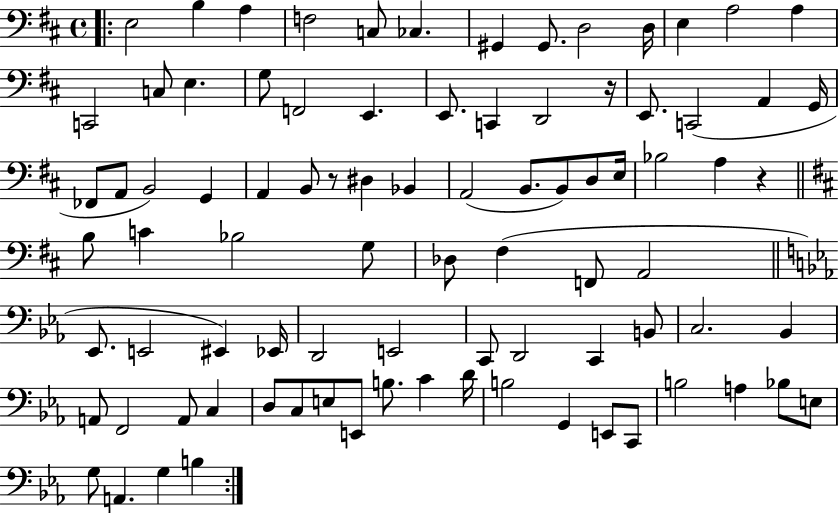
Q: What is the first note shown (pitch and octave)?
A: E3